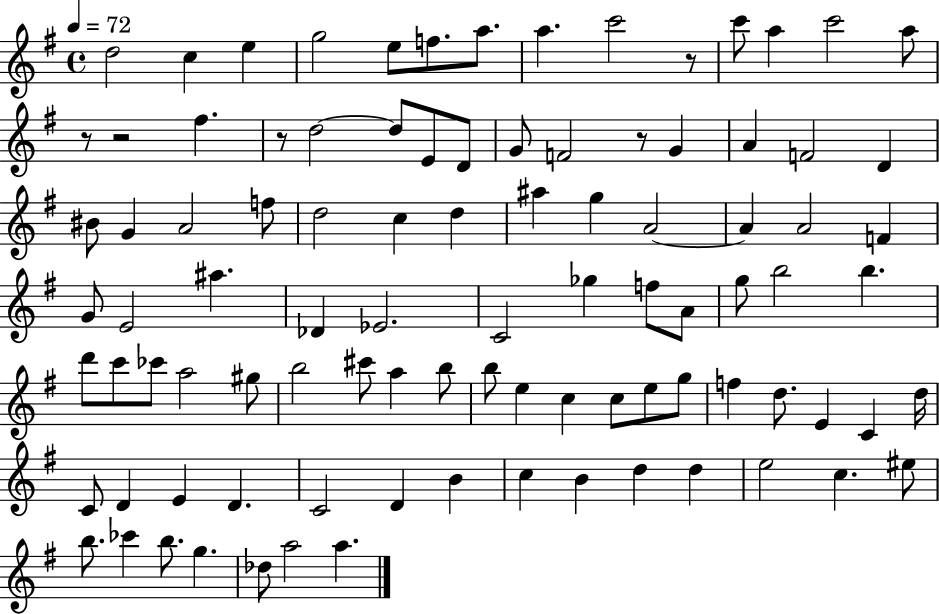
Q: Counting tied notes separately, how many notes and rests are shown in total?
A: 95